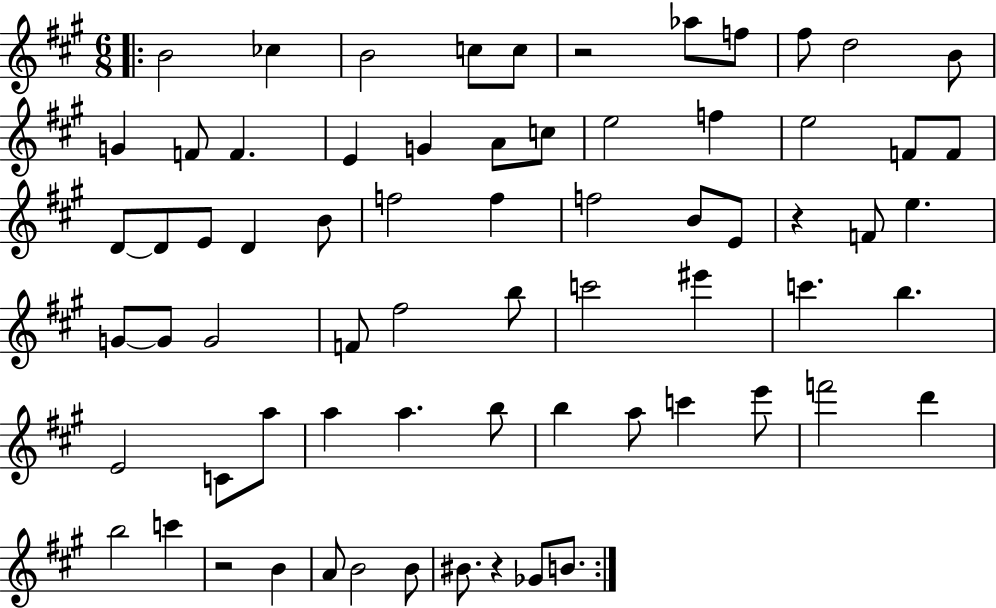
{
  \clef treble
  \numericTimeSignature
  \time 6/8
  \key a \major
  \repeat volta 2 { \bar ".|:" b'2 ces''4 | b'2 c''8 c''8 | r2 aes''8 f''8 | fis''8 d''2 b'8 | \break g'4 f'8 f'4. | e'4 g'4 a'8 c''8 | e''2 f''4 | e''2 f'8 f'8 | \break d'8~ d'8 e'8 d'4 b'8 | f''2 f''4 | f''2 b'8 e'8 | r4 f'8 e''4. | \break g'8~ g'8 g'2 | f'8 fis''2 b''8 | c'''2 eis'''4 | c'''4. b''4. | \break e'2 c'8 a''8 | a''4 a''4. b''8 | b''4 a''8 c'''4 e'''8 | f'''2 d'''4 | \break b''2 c'''4 | r2 b'4 | a'8 b'2 b'8 | bis'8. r4 ges'8 b'8. | \break }
}